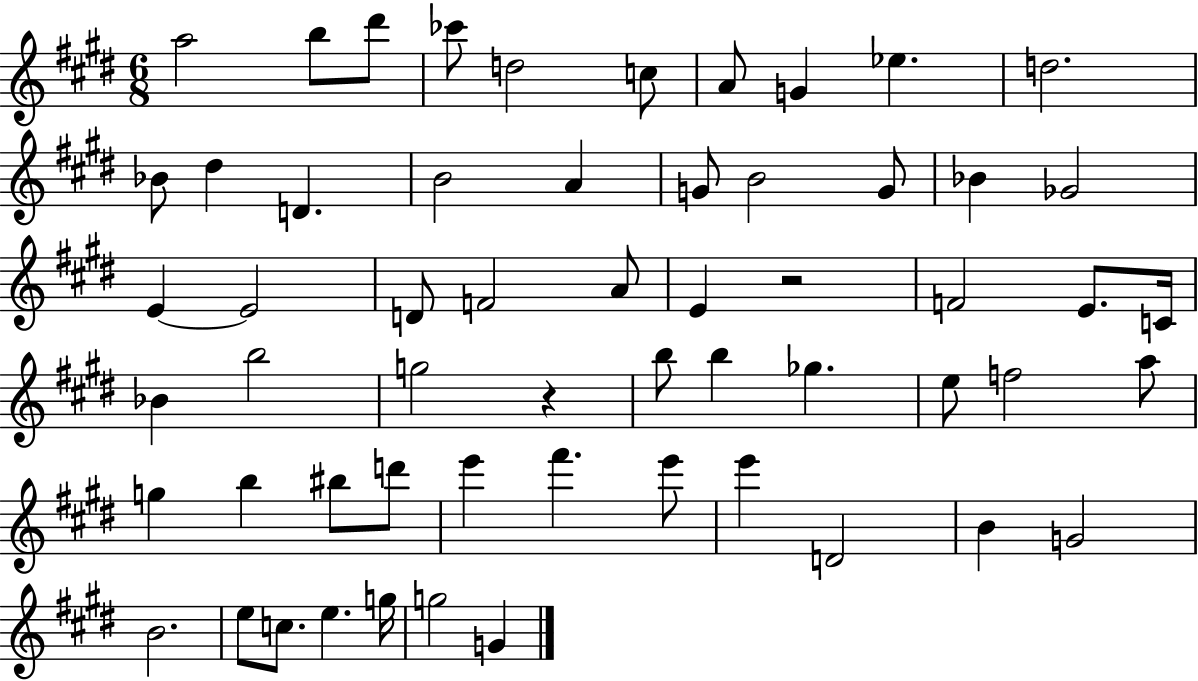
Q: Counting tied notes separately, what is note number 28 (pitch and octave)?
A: E4